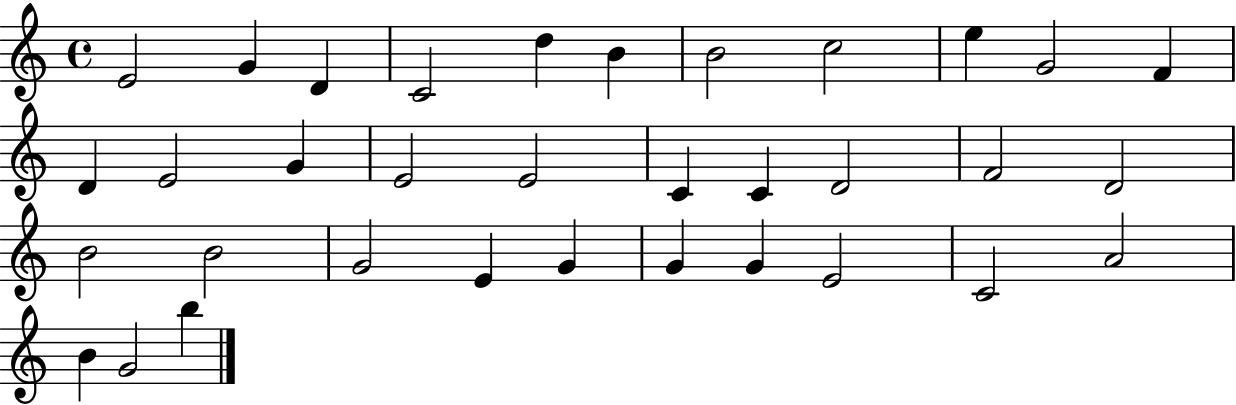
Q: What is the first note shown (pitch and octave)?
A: E4